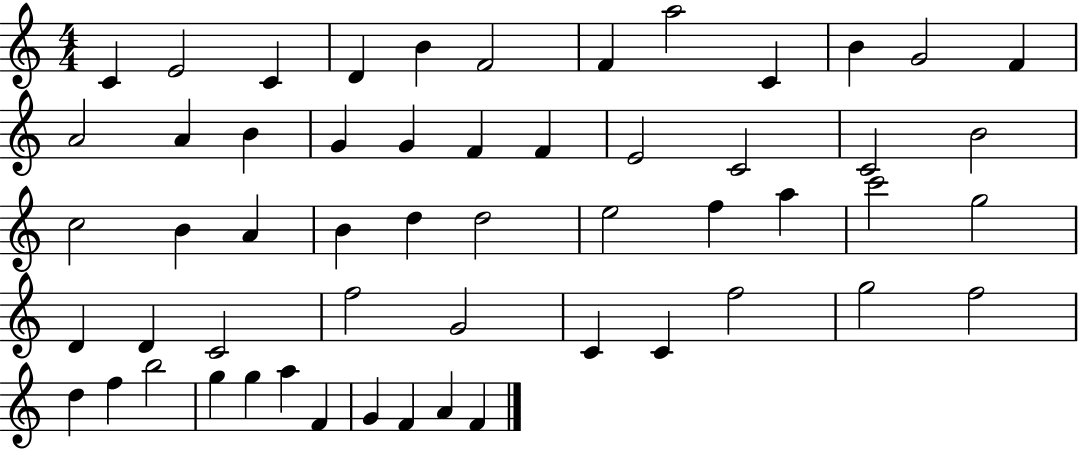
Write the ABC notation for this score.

X:1
T:
M:4/4
L:1/8
K:C
C2 E4 C2 | D2 B2 F4 | F2 a4 C2 | B2 G4 F2 |
A4 A2 B2 | G2 G2 F2 F2 | E4 C4 | C4 B4 |
c4 B2 A2 | B2 d2 d4 | e4 f2 a2 | c'4 g4 |
D2 D2 C4 | f4 G4 | C2 C2 f4 | g4 f4 |
d2 f2 b4 | g2 g2 a2 F2 | G2 F2 A2 F2 |]